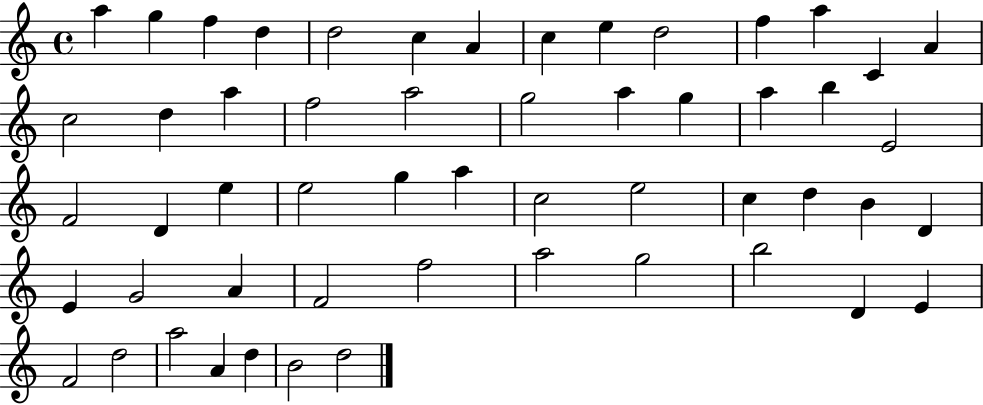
X:1
T:
M:C
L:1/8
K:C
a2 g2 f2 d2 | d4 c2 A2 | c2 e2 d4 | f2 a2 C2 A2 |
c4 d2 a2 | f4 a4 | g4 a2 g2 | a2 b2 E4 |
F4 D2 e2 | e4 g2 a2 | c4 e4 | c2 d2 B2 D2 |
E2 G4 A2 | F4 f4 | a4 g4 | b4 D2 E2 |
F4 d4 | a4 A2 d2 | B4 d4 |]